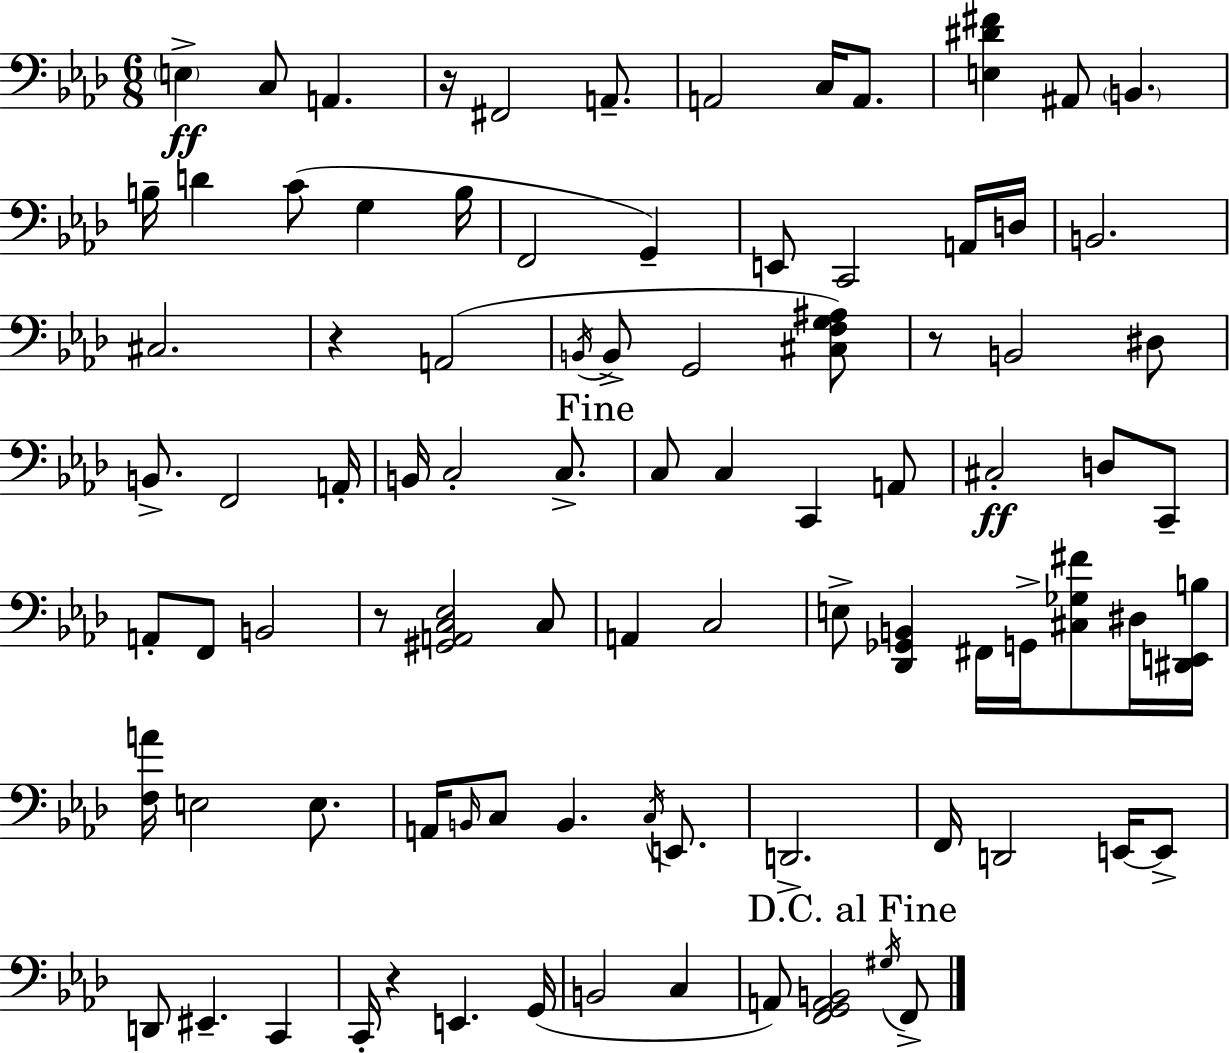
E3/q C3/e A2/q. R/s F#2/h A2/e. A2/h C3/s A2/e. [E3,D#4,F#4]/q A#2/e B2/q. B3/s D4/q C4/e G3/q B3/s F2/h G2/q E2/e C2/h A2/s D3/s B2/h. C#3/h. R/q A2/h {B2/s} B2/e G2/h [C#3,F3,G3,A#3]/e R/e B2/h D#3/e B2/e. F2/h A2/s B2/s C3/h C3/e. C3/e C3/q C2/q A2/e C#3/h D3/e C2/e A2/e F2/e B2/h R/e [G#2,A2,C3,Eb3]/h C3/e A2/q C3/h E3/e [Db2,Gb2,B2]/q F#2/s G2/s [C#3,Gb3,F#4]/e D#3/s [D#2,E2,B3]/s [F3,A4]/s E3/h E3/e. A2/s {B2/s} C3/e B2/q. {C3/s} E2/e. D2/h. F2/s D2/h E2/s E2/e D2/e E#2/q. C2/q C2/s R/q E2/q. G2/s B2/h C3/q A2/e [F2,G2,A2,B2]/h {G#3/s} F2/e